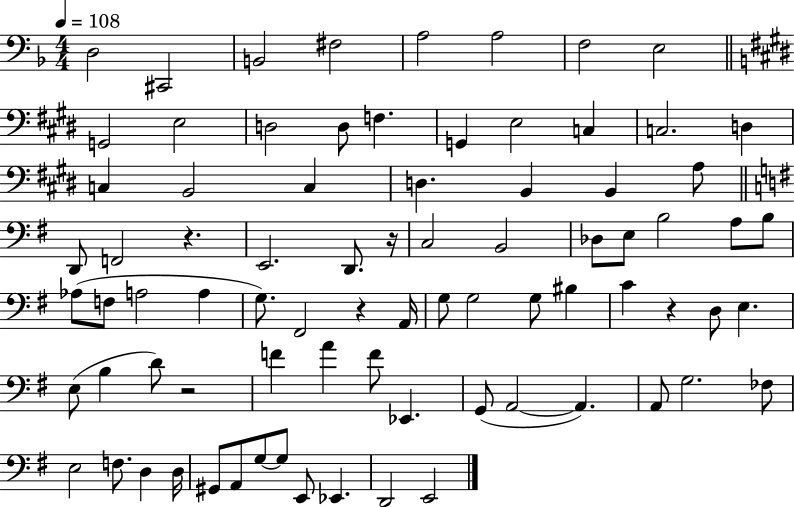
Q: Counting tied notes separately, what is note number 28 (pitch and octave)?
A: E2